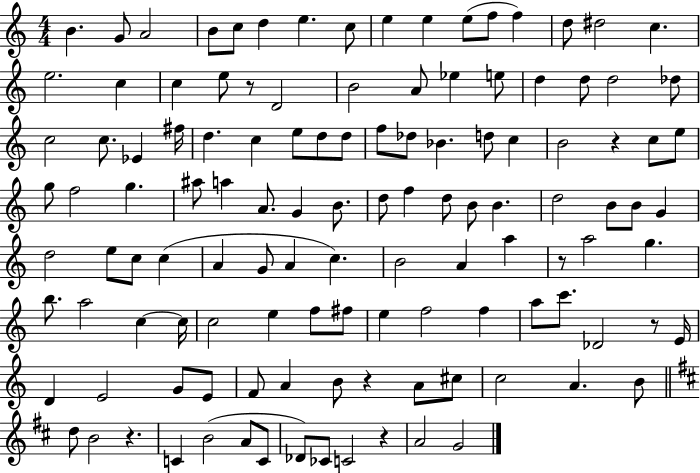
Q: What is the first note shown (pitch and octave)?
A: B4